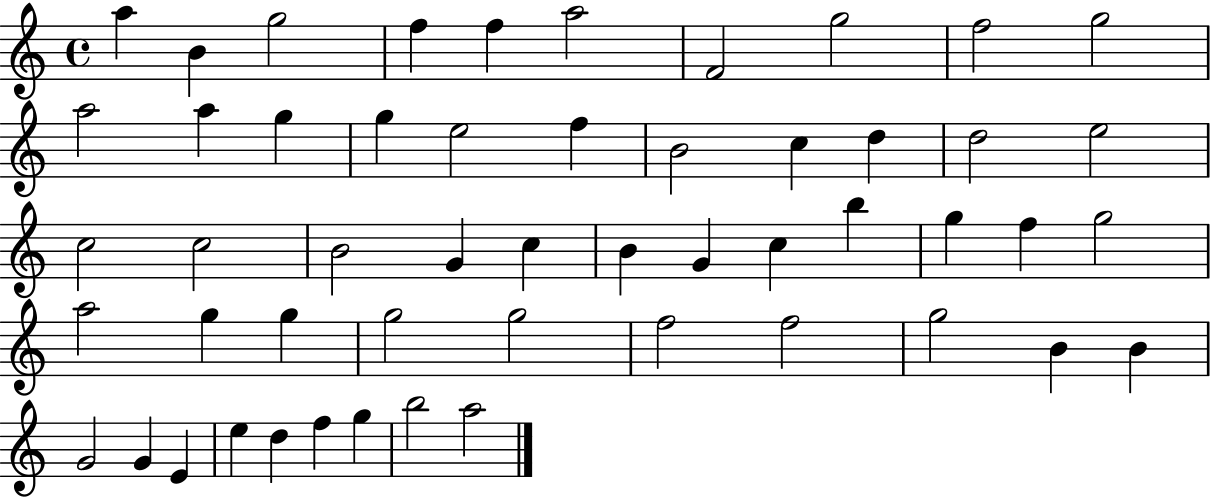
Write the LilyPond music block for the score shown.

{
  \clef treble
  \time 4/4
  \defaultTimeSignature
  \key c \major
  a''4 b'4 g''2 | f''4 f''4 a''2 | f'2 g''2 | f''2 g''2 | \break a''2 a''4 g''4 | g''4 e''2 f''4 | b'2 c''4 d''4 | d''2 e''2 | \break c''2 c''2 | b'2 g'4 c''4 | b'4 g'4 c''4 b''4 | g''4 f''4 g''2 | \break a''2 g''4 g''4 | g''2 g''2 | f''2 f''2 | g''2 b'4 b'4 | \break g'2 g'4 e'4 | e''4 d''4 f''4 g''4 | b''2 a''2 | \bar "|."
}